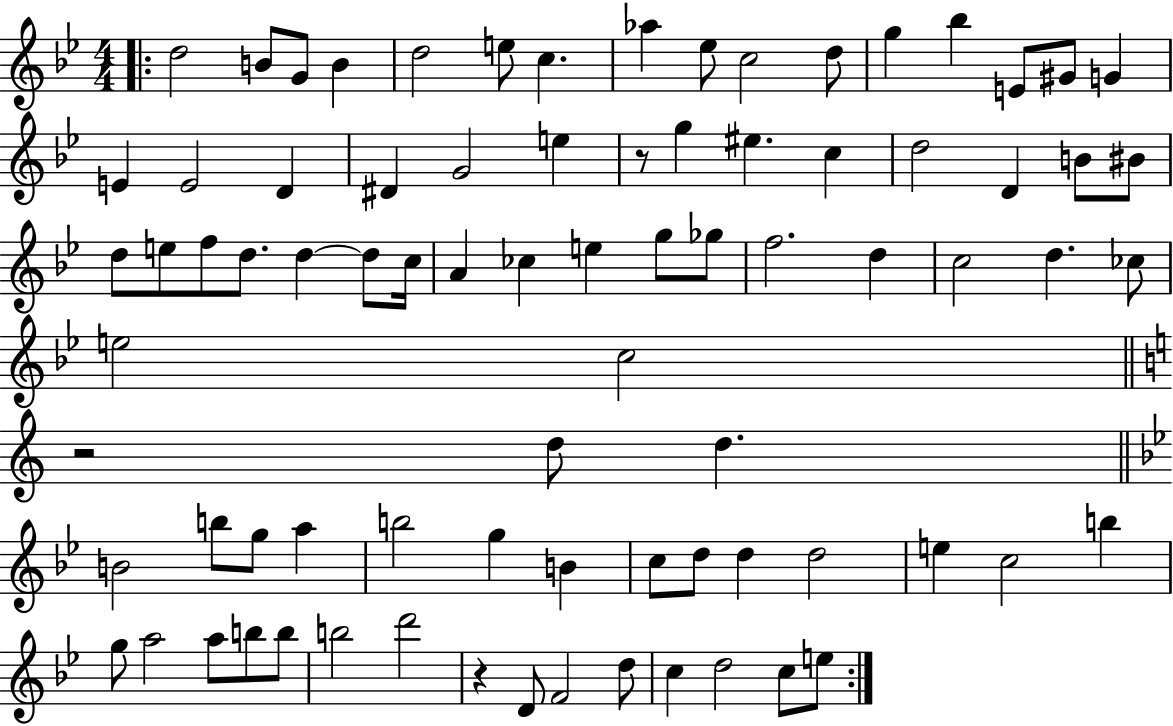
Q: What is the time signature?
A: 4/4